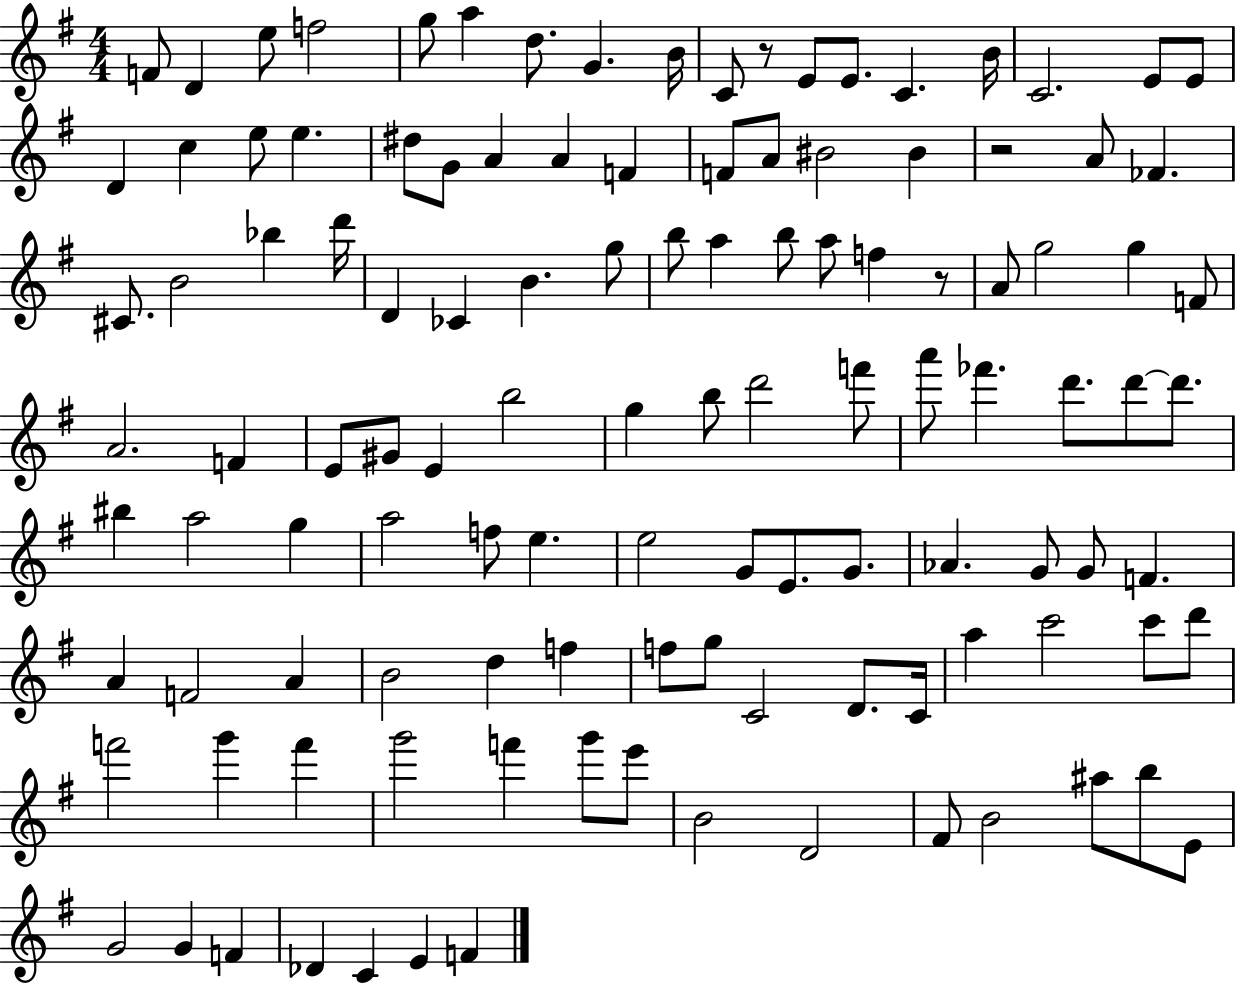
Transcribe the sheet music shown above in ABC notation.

X:1
T:
M:4/4
L:1/8
K:G
=F D2 e =f4 | g a2 d3/2 G3 B/2 | C z E E3/2 C3 B/2 | C6 E E |
D2 c2 e e3 | ^d G A2 A2 =F2 | =F A ^B4 ^B2 | z4 A _F3 |
^C3/2 B4 _b2 d'/2 | D2 _C2 B3 g | b a2 b a =f2 z | A g4 g2 =F |
A6 =F2 | E ^G E2 b4 | g2 b d'4 =f' | a' _f'3 d'3/2 d'- d'3/2 |
^b2 a4 g2 | a4 =f e3 | e4 G E3/2 G3/2 | _A3 G G =F3 |
A2 =F4 A2 | B4 d2 =f2 | =f g C4 D3/2 C/2 | a2 c'4 c' d' |
=f'4 g'2 =f'2 | g'4 =f'2 g' e' | B4 D4 | F B4 ^a b E |
G4 G2 =F2 | _D2 C2 E2 =F2 |]